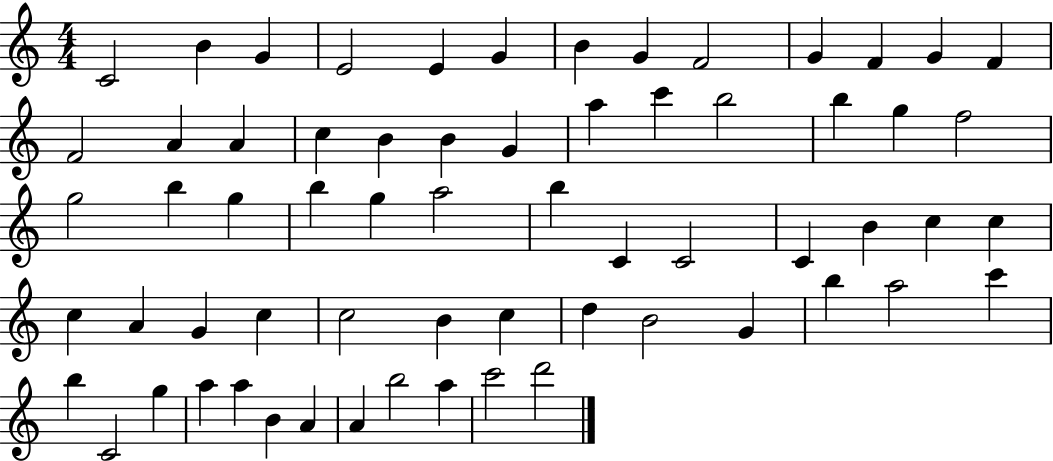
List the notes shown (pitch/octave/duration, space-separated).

C4/h B4/q G4/q E4/h E4/q G4/q B4/q G4/q F4/h G4/q F4/q G4/q F4/q F4/h A4/q A4/q C5/q B4/q B4/q G4/q A5/q C6/q B5/h B5/q G5/q F5/h G5/h B5/q G5/q B5/q G5/q A5/h B5/q C4/q C4/h C4/q B4/q C5/q C5/q C5/q A4/q G4/q C5/q C5/h B4/q C5/q D5/q B4/h G4/q B5/q A5/h C6/q B5/q C4/h G5/q A5/q A5/q B4/q A4/q A4/q B5/h A5/q C6/h D6/h